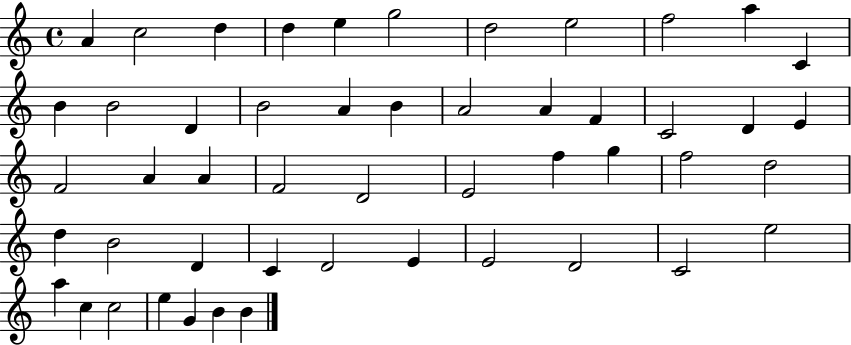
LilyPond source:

{
  \clef treble
  \time 4/4
  \defaultTimeSignature
  \key c \major
  a'4 c''2 d''4 | d''4 e''4 g''2 | d''2 e''2 | f''2 a''4 c'4 | \break b'4 b'2 d'4 | b'2 a'4 b'4 | a'2 a'4 f'4 | c'2 d'4 e'4 | \break f'2 a'4 a'4 | f'2 d'2 | e'2 f''4 g''4 | f''2 d''2 | \break d''4 b'2 d'4 | c'4 d'2 e'4 | e'2 d'2 | c'2 e''2 | \break a''4 c''4 c''2 | e''4 g'4 b'4 b'4 | \bar "|."
}